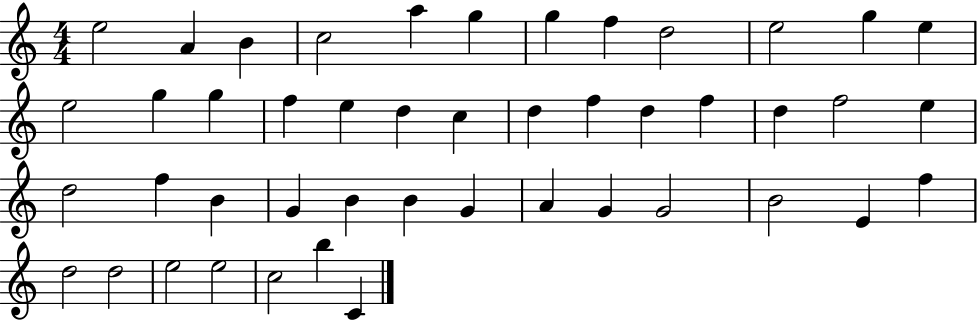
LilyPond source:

{
  \clef treble
  \numericTimeSignature
  \time 4/4
  \key c \major
  e''2 a'4 b'4 | c''2 a''4 g''4 | g''4 f''4 d''2 | e''2 g''4 e''4 | \break e''2 g''4 g''4 | f''4 e''4 d''4 c''4 | d''4 f''4 d''4 f''4 | d''4 f''2 e''4 | \break d''2 f''4 b'4 | g'4 b'4 b'4 g'4 | a'4 g'4 g'2 | b'2 e'4 f''4 | \break d''2 d''2 | e''2 e''2 | c''2 b''4 c'4 | \bar "|."
}